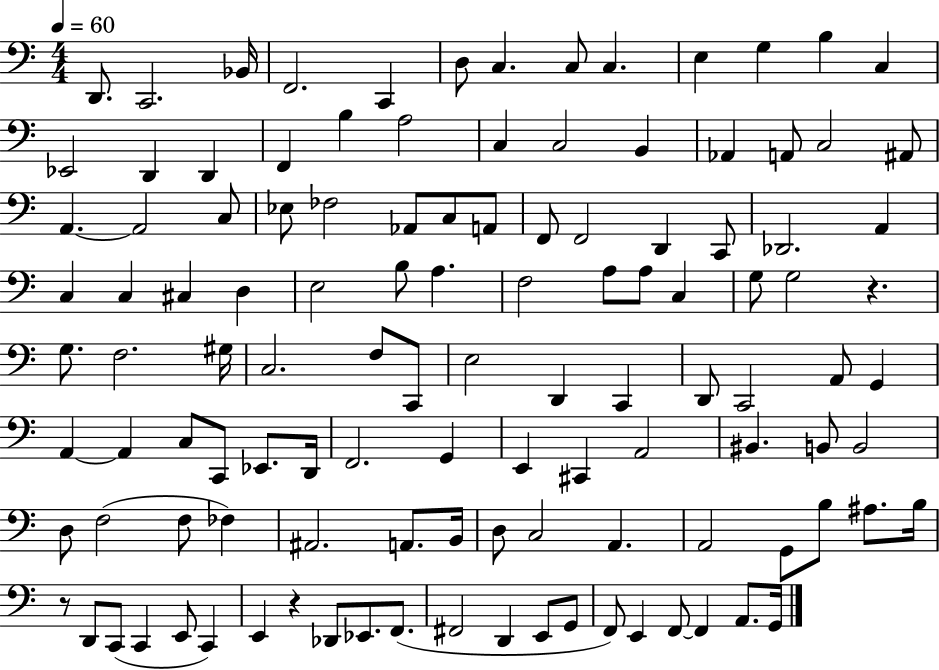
D2/e. C2/h. Bb2/s F2/h. C2/q D3/e C3/q. C3/e C3/q. E3/q G3/q B3/q C3/q Eb2/h D2/q D2/q F2/q B3/q A3/h C3/q C3/h B2/q Ab2/q A2/e C3/h A#2/e A2/q. A2/h C3/e Eb3/e Fb3/h Ab2/e C3/e A2/e F2/e F2/h D2/q C2/e Db2/h. A2/q C3/q C3/q C#3/q D3/q E3/h B3/e A3/q. F3/h A3/e A3/e C3/q G3/e G3/h R/q. G3/e. F3/h. G#3/s C3/h. F3/e C2/e E3/h D2/q C2/q D2/e C2/h A2/e G2/q A2/q A2/q C3/e C2/e Eb2/e. D2/s F2/h. G2/q E2/q C#2/q A2/h B#2/q. B2/e B2/h D3/e F3/h F3/e Fb3/q A#2/h. A2/e. B2/s D3/e C3/h A2/q. A2/h G2/e B3/e A#3/e. B3/s R/e D2/e C2/e C2/q E2/e C2/q E2/q R/q Db2/e Eb2/e. F2/e. F#2/h D2/q E2/e G2/e F2/e E2/q F2/e F2/q A2/e. G2/s